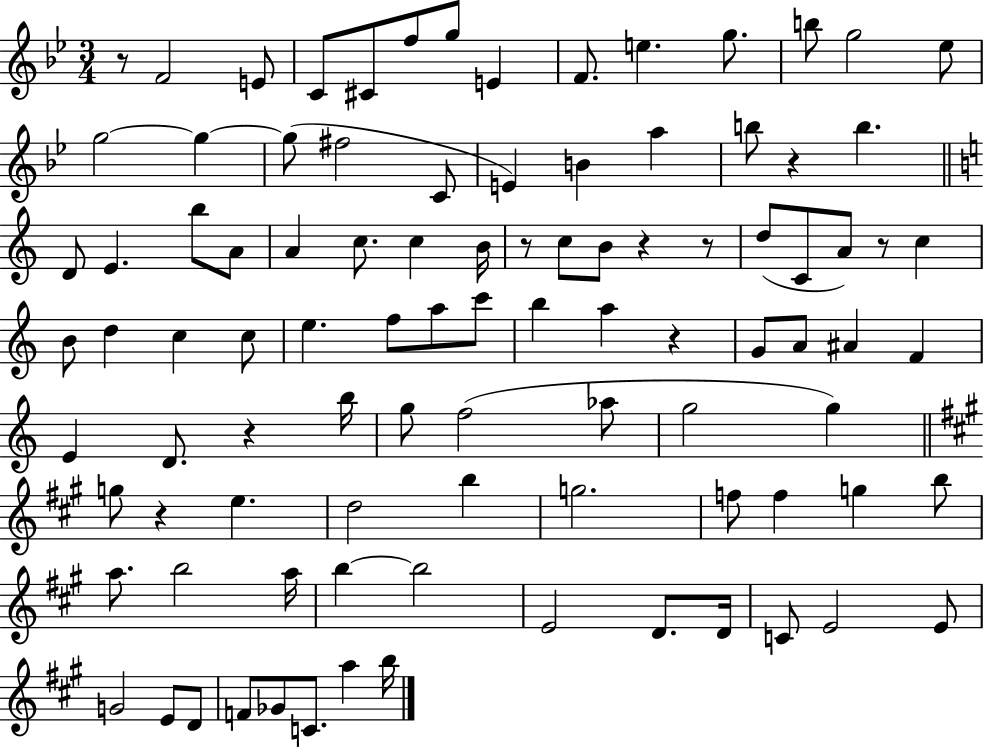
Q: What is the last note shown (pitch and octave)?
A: B5